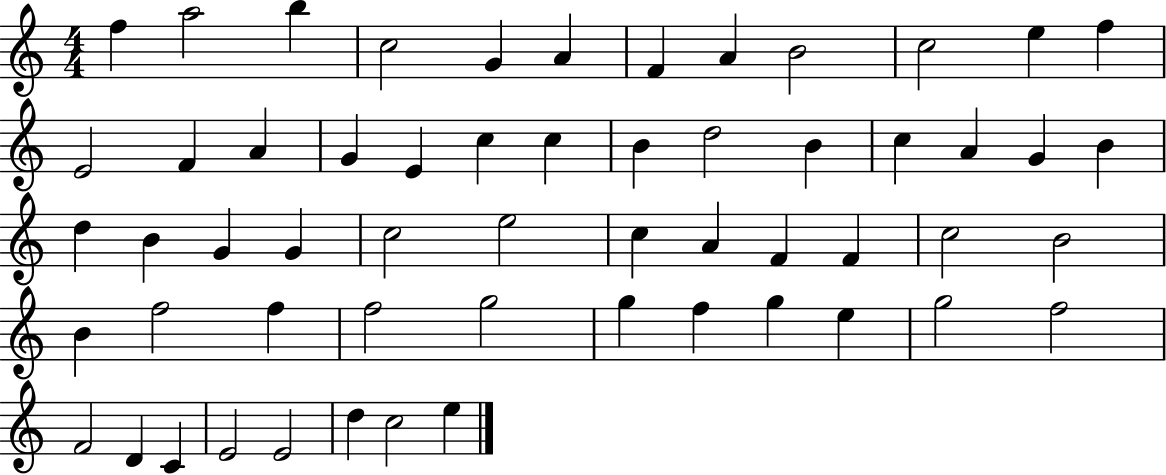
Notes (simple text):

F5/q A5/h B5/q C5/h G4/q A4/q F4/q A4/q B4/h C5/h E5/q F5/q E4/h F4/q A4/q G4/q E4/q C5/q C5/q B4/q D5/h B4/q C5/q A4/q G4/q B4/q D5/q B4/q G4/q G4/q C5/h E5/h C5/q A4/q F4/q F4/q C5/h B4/h B4/q F5/h F5/q F5/h G5/h G5/q F5/q G5/q E5/q G5/h F5/h F4/h D4/q C4/q E4/h E4/h D5/q C5/h E5/q